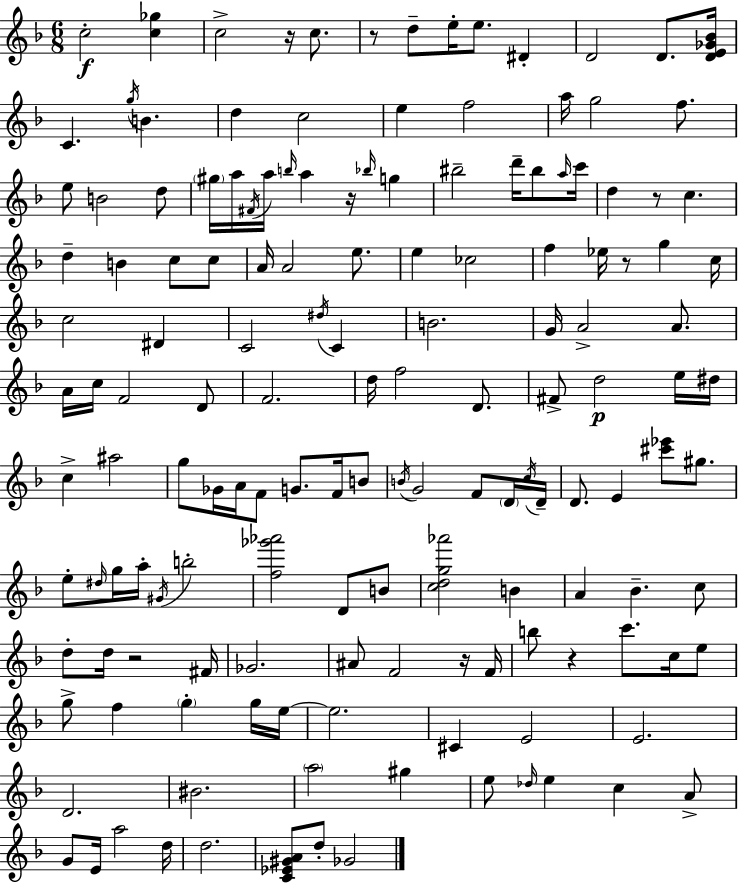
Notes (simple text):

C5/h [C5,Gb5]/q C5/h R/s C5/e. R/e D5/e E5/s E5/e. D#4/q D4/h D4/e. [D4,E4,Gb4,Bb4]/s C4/q. {G5/s} B4/q. D5/q C5/h E5/q F5/h A5/s G5/h F5/e. E5/e B4/h D5/e G#5/s A5/s {F#4/s} A5/s {B5/s} A5/q R/s {Bb5/s} G5/q B#5/h D6/s B#5/e {A5/s} C6/s D5/q R/e C5/q. D5/q B4/q C5/e C5/e A4/s A4/h E5/e. E5/q Cb5/h F5/q Eb5/s R/e G5/q C5/s C5/h D#4/q C4/h {D#5/s} C4/q B4/h. G4/s A4/h A4/e. A4/s C5/s F4/h D4/e F4/h. D5/s F5/h D4/e. F#4/e D5/h E5/s D#5/s C5/q A#5/h G5/e Gb4/s A4/s F4/e G4/e. F4/s B4/e {B4/s} G4/h F4/e D4/s {C5/s} D4/s D4/e. E4/q [C#6,Eb6]/e G#5/e. E5/e {D#5/s} G5/s A5/s {G#4/s} B5/h [F5,Gb6,Ab6]/h D4/e B4/e [C5,D5,G5,Ab6]/h B4/q A4/q Bb4/q. C5/e D5/e D5/s R/h F#4/s Gb4/h. A#4/e F4/h R/s F4/s B5/e R/q C6/e. C5/s E5/e G5/e F5/q G5/q G5/s E5/s E5/h. C#4/q E4/h E4/h. D4/h. B#4/h. A5/h G#5/q E5/e {Db5/s} E5/q C5/q A4/e G4/e E4/s A5/h D5/s D5/h. [C4,Eb4,G#4,A4]/e D5/e Gb4/h